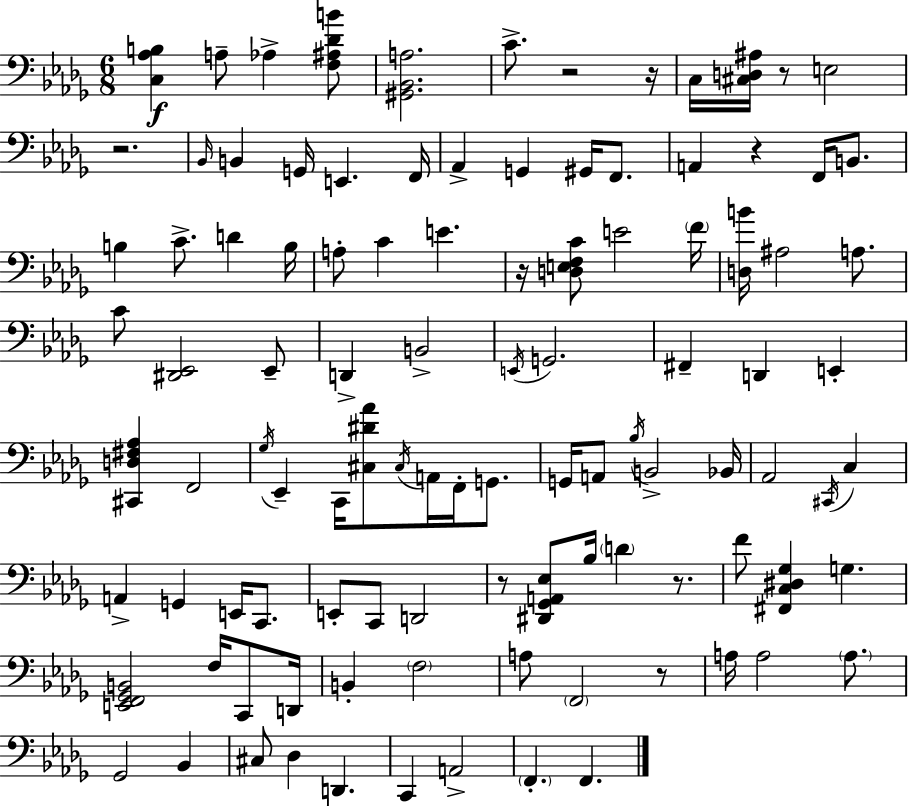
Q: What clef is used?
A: bass